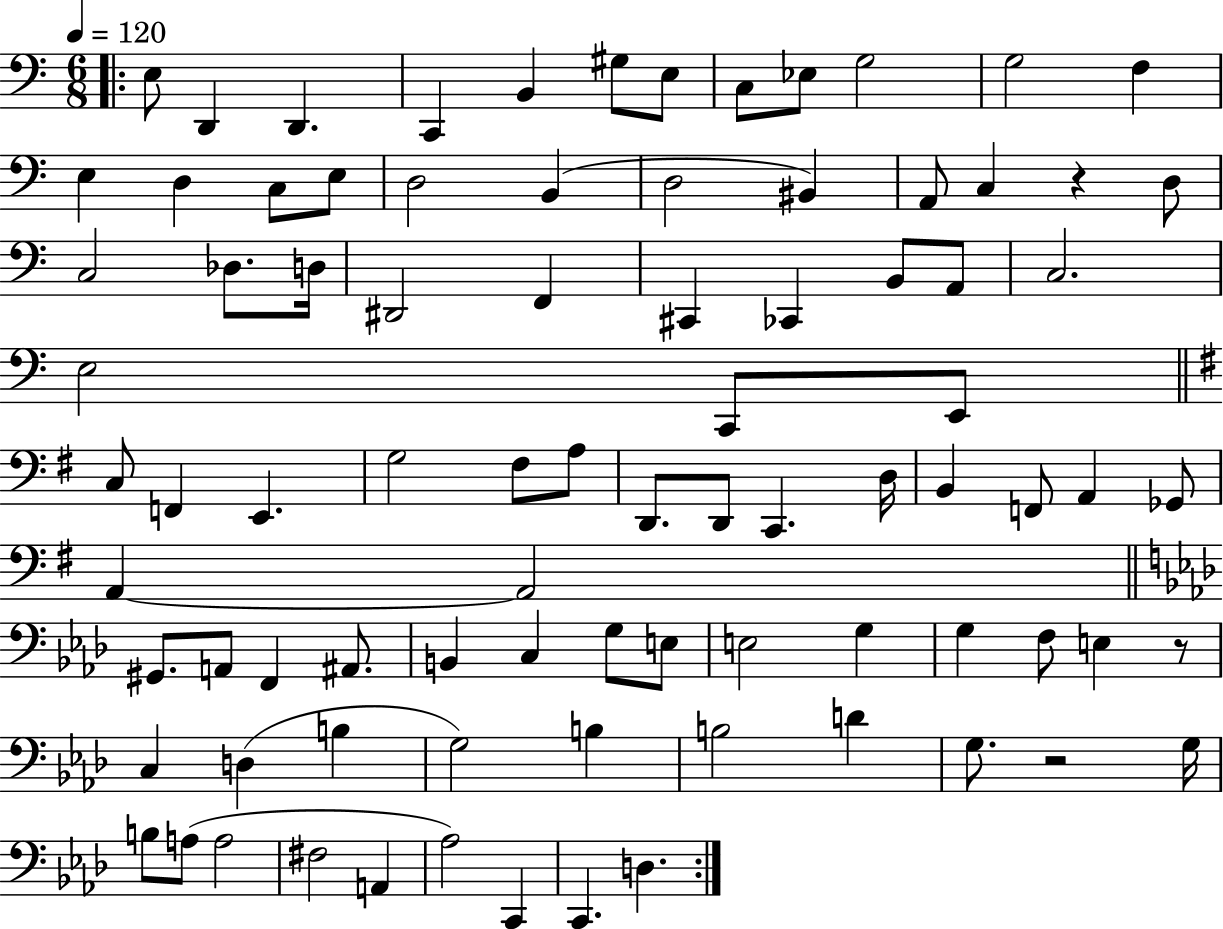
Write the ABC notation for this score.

X:1
T:
M:6/8
L:1/8
Q:1/4=120
K:C clef=bass
|: E, D,,2 D,,3 | C,,2 B,,2 ^G, E, | C, _E, G,4 | G,4 F,2 |
E,2 D,2 C, E, | D,4 (B,,2 | D,4 ^B,,2) | A,, C,2 z2 D, |
C,4 _D,3/2 =D,/2 | ^D,,4 F,,2 | ^C,,2 _C,,2 B,, A,, | C,6 |
E,4 C,, E,, ||
K:G clef=bass
C, =F,,2 E,,3 | G,4 F, A, | D,,3/2 D,, C,,3 D,/2 | B,,2 =F,, A,,2 _G,, |
A,,2- A,,4 ||
K:Ab clef=bass
^G,,3/2 =A,, F,,2 ^A,,3/2 | =B,,2 C,2 G, =E, | =E,4 G,2 | G,2 F, =E,2 z |
C,2 (=D,2 =B,2 | G,4) =B,2 | =B,4 =D2 | G,3/2 z4 G,/2 |
=B, (=A, =A,4 | ^F,4 =A,,2 | A,4) C,,2 | C,,3 =D,3 :|